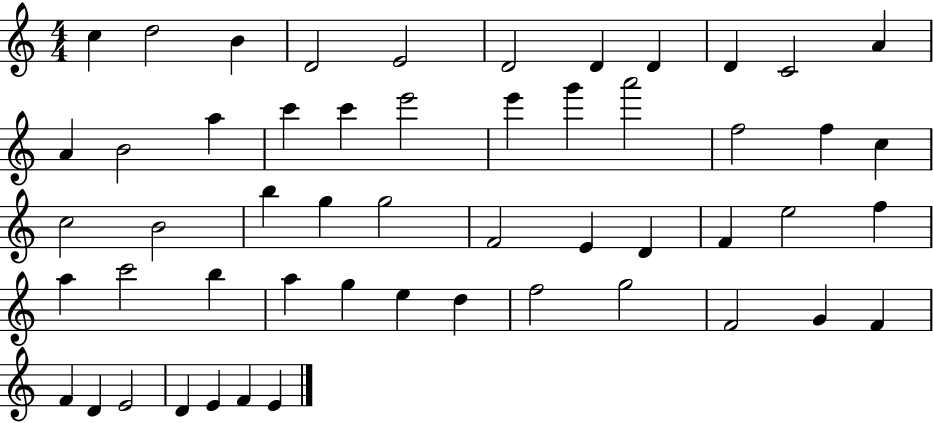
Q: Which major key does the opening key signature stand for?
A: C major